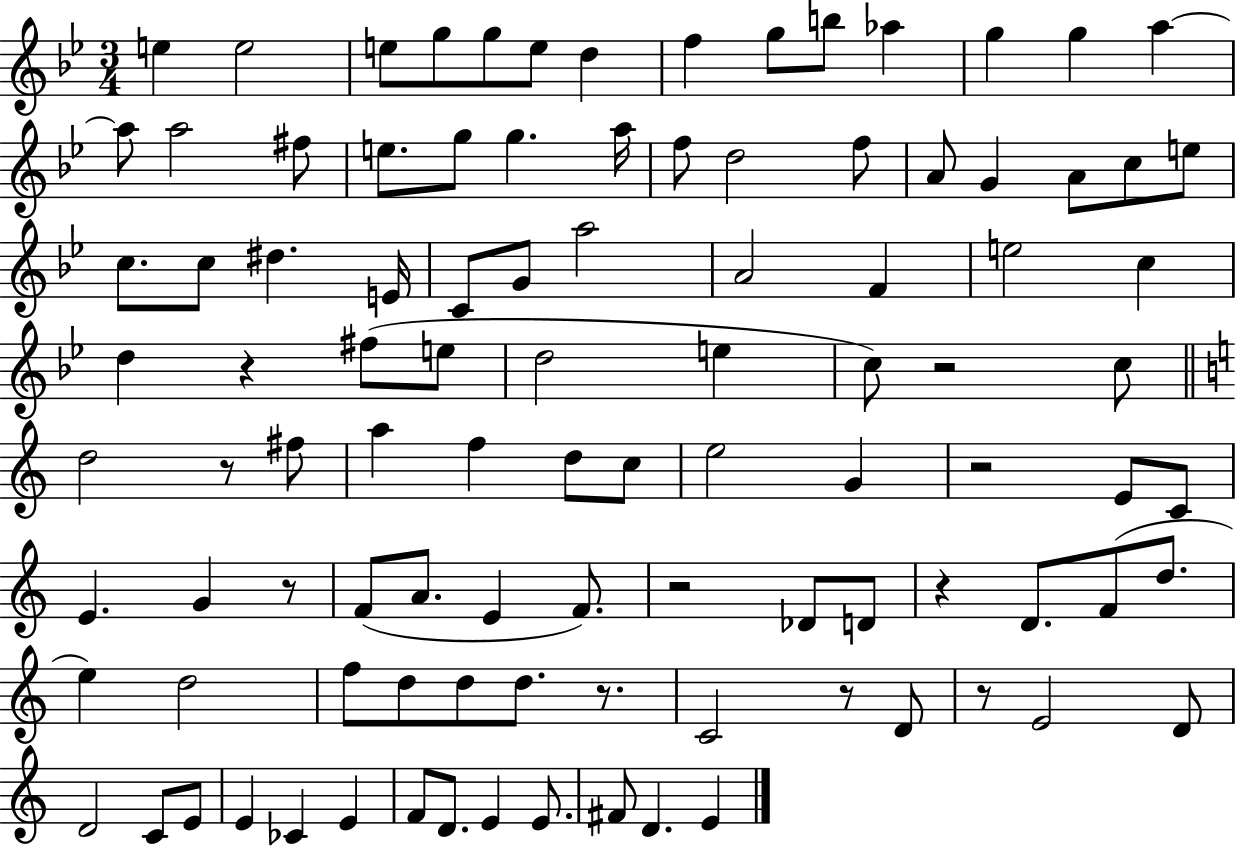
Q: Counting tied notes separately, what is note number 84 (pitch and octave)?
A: E4